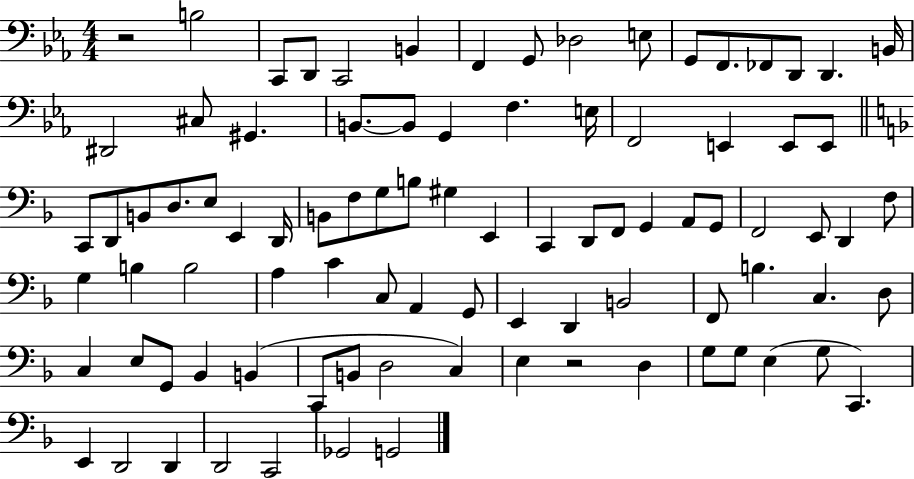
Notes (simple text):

R/h B3/h C2/e D2/e C2/h B2/q F2/q G2/e Db3/h E3/e G2/e F2/e. Fb2/e D2/e D2/q. B2/s D#2/h C#3/e G#2/q. B2/e. B2/e G2/q F3/q. E3/s F2/h E2/q E2/e E2/e C2/e D2/e B2/e D3/e. E3/e E2/q D2/s B2/e F3/e G3/e B3/e G#3/q E2/q C2/q D2/e F2/e G2/q A2/e G2/e F2/h E2/e D2/q F3/e G3/q B3/q B3/h A3/q C4/q C3/e A2/q G2/e E2/q D2/q B2/h F2/e B3/q. C3/q. D3/e C3/q E3/e G2/e Bb2/q B2/q C2/e B2/e D3/h C3/q E3/q R/h D3/q G3/e G3/e E3/q G3/e C2/q. E2/q D2/h D2/q D2/h C2/h Gb2/h G2/h